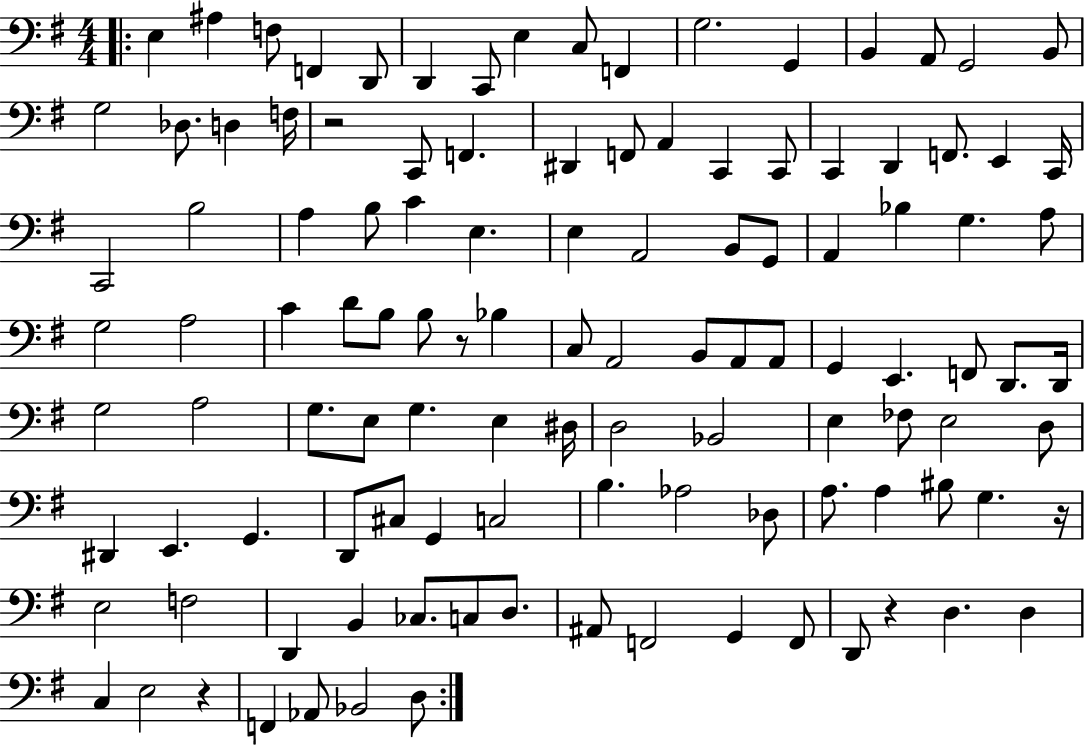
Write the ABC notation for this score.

X:1
T:
M:4/4
L:1/8
K:G clef=bass
|: E,2 ^A,2 =F, =F,,2 D,, | D,,2 C,, E,2 C, =F,,2 | G,6 G,,2 | B,,2 A,, G,,4 B,, |
G,4 _D,3/2 =D,2 =F,/2 | z4 C,, =F,,3 | ^D,,2 =F,, A,,2 C,,2 C,, | C,,2 D,,2 =F,,3/2 E,,2 C,,/2 |
C,,4 B,4 | A,2 B, C2 E,3 | E,2 A,,4 B,, G,, | A,,2 _B,2 G,3 A, |
G,4 A,4 | C2 D B, B, z _B,2 | C, A,,4 B,, A,, A,, | G,,2 E,,3 =F,, D,,3/2 D,,/2 |
G,4 A,4 | G,3/2 E, G,3 E,2 ^D,/2 | D,4 _B,,4 | E,2 _F, E,4 D, |
^D,,2 E,,3 G,,3 | D,, ^C, G,,2 =C,4 | B,3 _A,4 _D, | A,3/2 A,2 ^B, G,3 z/2 |
E,4 =F,4 | D,,2 B,,2 _C,3/2 =C, D,3/2 | ^A,, =F,,4 G,,2 =F,, | D,, z2 D,3 D,2 |
C,2 E,4 z2 | =F,,2 _A,, _B,,4 D, :|